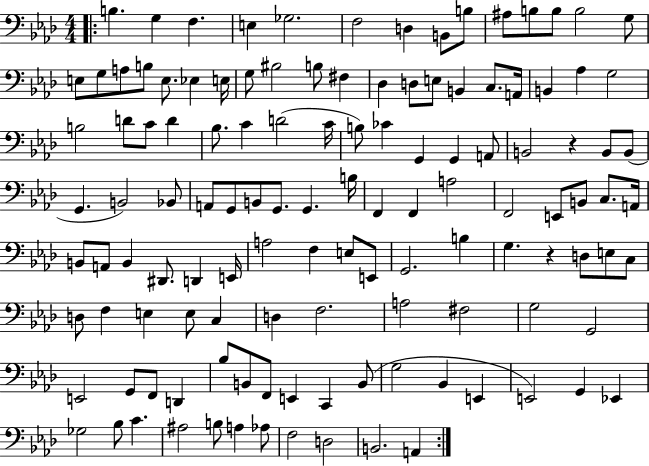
X:1
T:
M:4/4
L:1/8
K:Ab clef=bass
|: =B,3 G,2 F,3 | =E,2 _G,6 | F,4 =D,2 =B,, =B, | ^A, =B, =B, =B,4 G, |
=E, G, =A, =B, =E,3/2 _E,2 =E,/2 | G, ^B,4 =B, ^F,2 | D,2 =D, =E, =B,,2 C,3/2 =A,,/2 | =B,,2 A,2 G,4 |
=B,4 =D C =D2 | B,3/2 C2 (=D4 C/2 | =B,) _C2 G,,2 G,,2 =A,, | =B,,4 z2 =B,, (=B,, |
G,,3 =B,,4) _B,, | =A,, G,, =B,, G,,3/2 G,,3 =B,/2 | F,,2 F,,2 =A,4 | F,,4 =E,, =B,, C,3/2 =A,,/2 |
=B,, =A,, =B,,2 ^D,,3/2 =D,,2 =E,,/2 | =A,4 F,2 =E, =E,, | G,,6 =B,2 | G,3 z2 =D, =E, C, |
=D, F,2 =E,2 =E, C,2 | =D,2 F,6 | =A,4 ^F,4 | G,4 G,,4 |
=E,,4 G,, F,, =D,,2 | B, =B,, F,, =E,,2 C,,2 (=B,, | G,4 B,,2 =E,,2 | =E,,4) G,,2 _E,,2 |
_G,4 B, C3 | ^A,4 =B, =A,2 _A, | F,4 =D,4 | =B,,6 =A,,2 :|